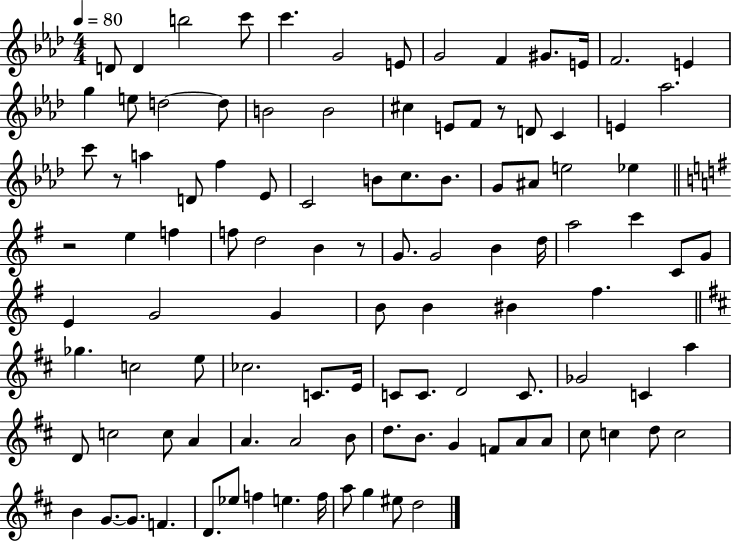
D4/e D4/q B5/h C6/e C6/q. G4/h E4/e G4/h F4/q G#4/e. E4/s F4/h. E4/q G5/q E5/e D5/h D5/e B4/h B4/h C#5/q E4/e F4/e R/e D4/e C4/q E4/q Ab5/h. C6/e R/e A5/q D4/e F5/q Eb4/e C4/h B4/e C5/e. B4/e. G4/e A#4/e E5/h Eb5/q R/h E5/q F5/q F5/e D5/h B4/q R/e G4/e. G4/h B4/q D5/s A5/h C6/q C4/e G4/e E4/q G4/h G4/q B4/e B4/q B#4/q F#5/q. Gb5/q. C5/h E5/e Cb5/h. C4/e. E4/s C4/e C4/e. D4/h C4/e. Gb4/h C4/q A5/q D4/e C5/h C5/e A4/q A4/q. A4/h B4/e D5/e. B4/e. G4/q F4/e A4/e A4/e C#5/e C5/q D5/e C5/h B4/q G4/e. G4/e. F4/q. D4/e. Eb5/e F5/q E5/q. F5/s A5/e G5/q E#5/e D5/h